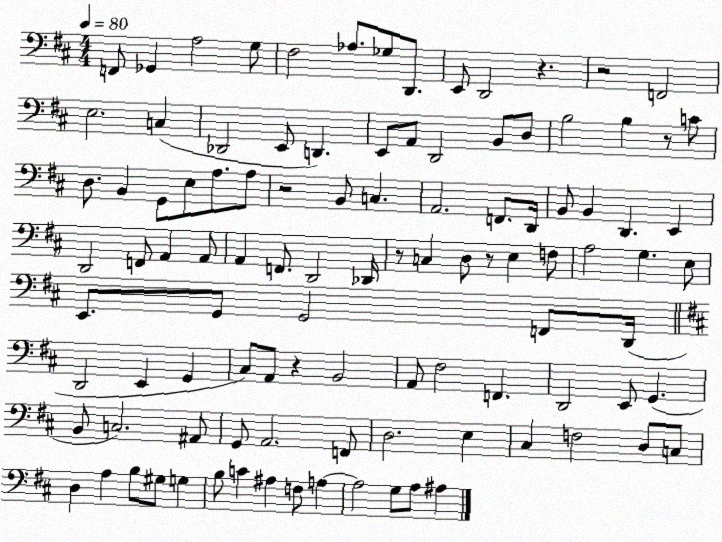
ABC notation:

X:1
T:
M:4/4
L:1/8
Q:1/4=80
K:D clef=bass
=F,, _G,,2 A,4 =G, | F,4 _A,3/2 _G, D,,3/2 | E,, D,,4 z3 | z4 =F,,4 |
E,6 (=C,2 | _D,,4 E,, =D,,3) | E,, A,, D,,4 B,, D, | B,4 B,2 z =C |
D,3/2 B,,2 G,, E, A,3/2 A, | z4 B,, =C,3 | A,,6 =F,,3/2 D,,/2 | B,, B,,2 D,,3 E,,2 |
D,,4 =F,, A,,2 A,, | A,,2 =F,,3/2 D,,4 _D,,/2 | z =C,2 D, z E,2 =F, | A,4 G,3 E, |
E,,3/2 G,, G,,4 =F,, (D,,/2 ||
K:D clef=bass
D,,4 E,,2 G,,2 | C,) A,, z2 B,,4 | A,, F,4 =F,,3 | D,,4 E,, (G,,3 |
B,, =C,6) ^A,, | G,, A,,6 =F,, | D,6 E,2 | C,2 =F,4 D, =C, |
D,2 A,2 B, ^G, =G,2 | B, =C2 ^A,2 =F, =A,2- | A,4 G, A, ^A,2 |]